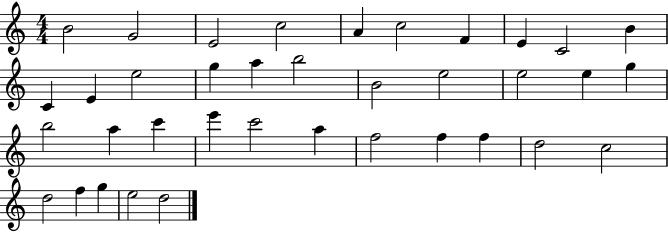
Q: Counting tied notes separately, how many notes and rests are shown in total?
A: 37